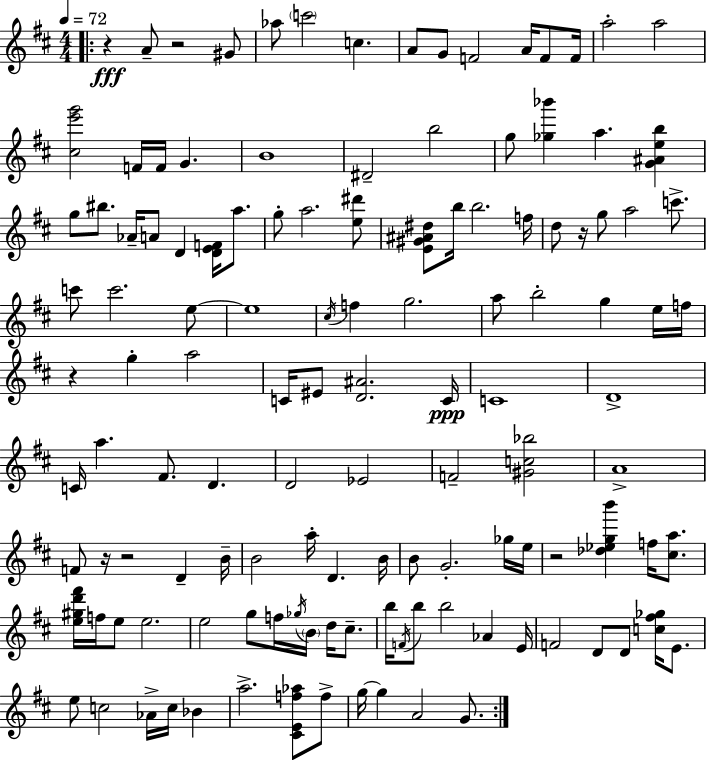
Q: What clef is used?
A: treble